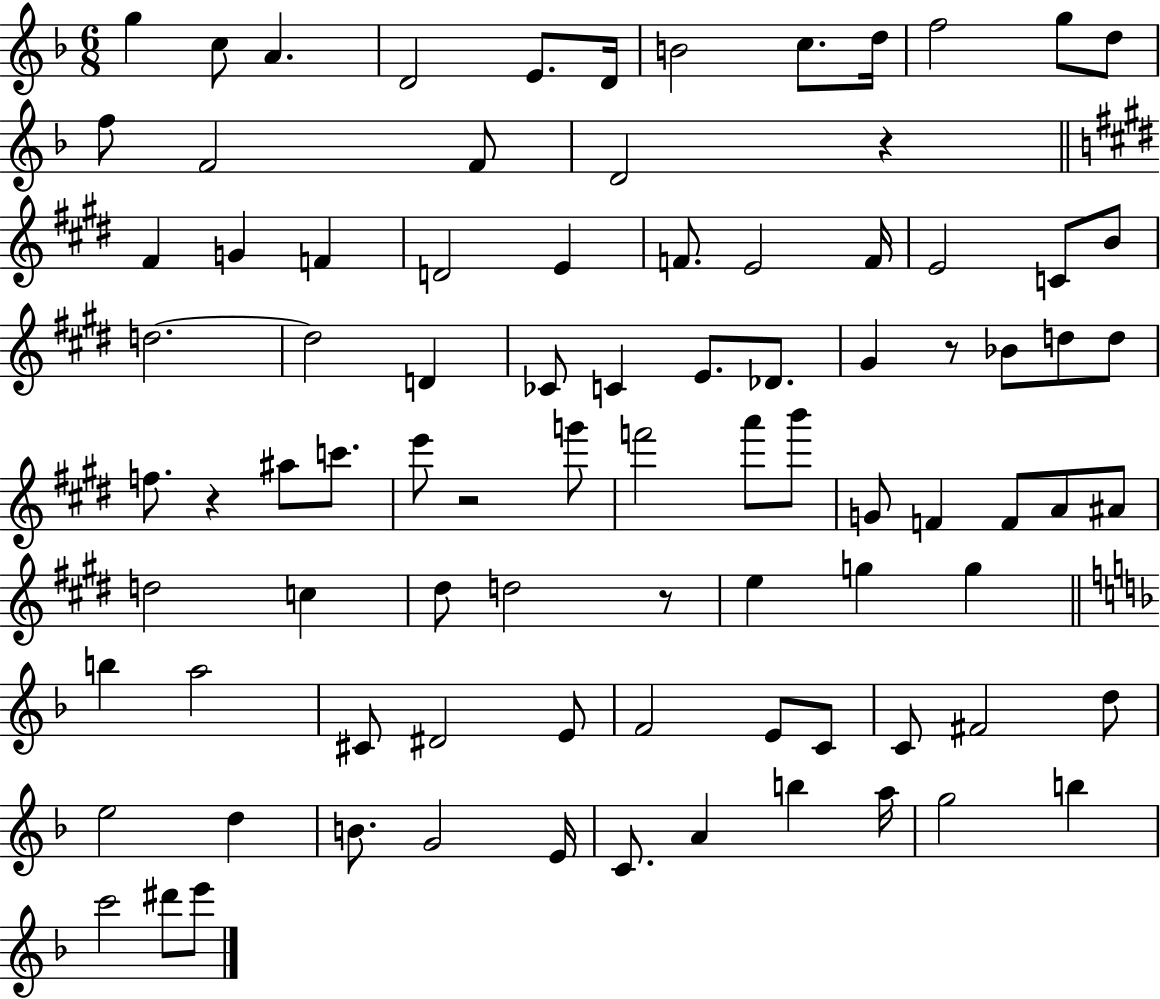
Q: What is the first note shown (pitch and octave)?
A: G5